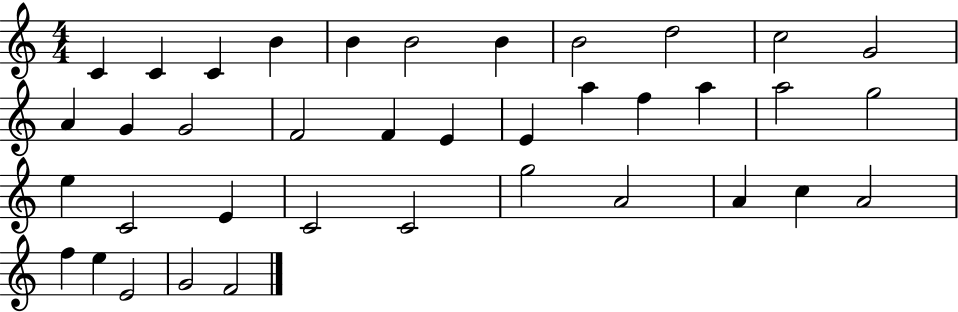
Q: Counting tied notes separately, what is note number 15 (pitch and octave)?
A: F4